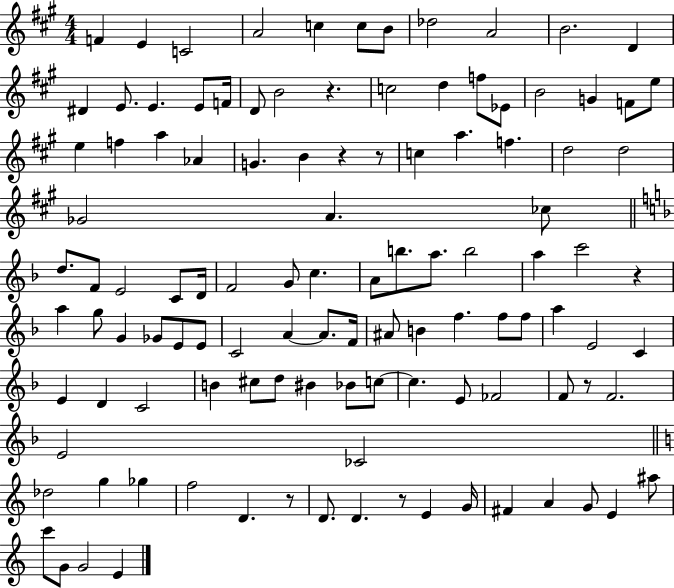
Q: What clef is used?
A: treble